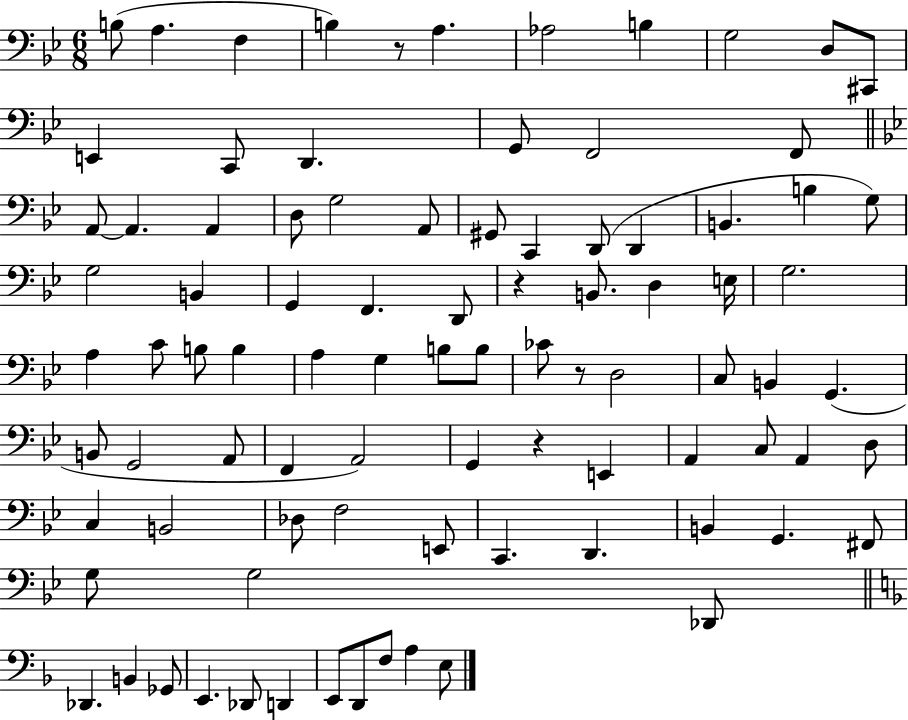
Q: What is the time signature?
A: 6/8